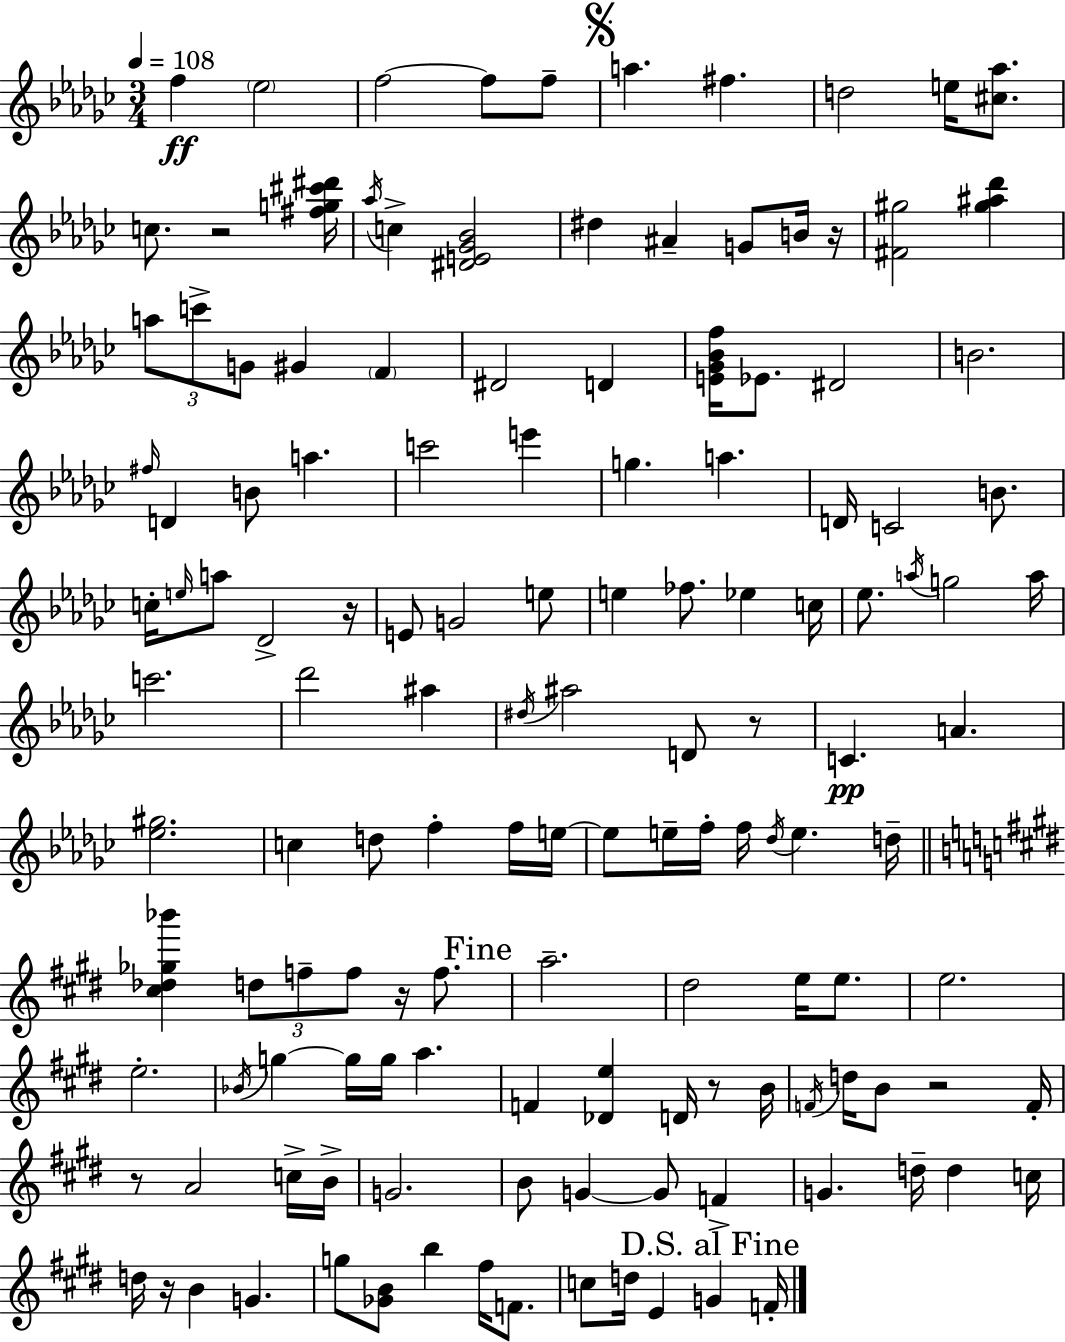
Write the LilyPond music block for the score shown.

{
  \clef treble
  \numericTimeSignature
  \time 3/4
  \key ees \minor
  \tempo 4 = 108
  f''4\ff \parenthesize ees''2 | f''2~ f''8 f''8-- | \mark \markup { \musicglyph "scripts.segno" } a''4. fis''4. | d''2 e''16 <cis'' aes''>8. | \break c''8. r2 <fis'' g'' cis''' dis'''>16 | \acciaccatura { aes''16 } c''4-> <dis' e' ges' bes'>2 | dis''4 ais'4-- g'8 b'16 r16 | <fis' gis''>2 <gis'' ais'' des'''>4 | \break \tuplet 3/2 { a''8 c'''8-> g'8 } gis'4 \parenthesize f'4 | dis'2 d'4 | <e' ges' bes' f''>16 ees'8. dis'2 | b'2. | \break \grace { fis''16 } d'4 b'8 a''4. | c'''2 e'''4 | g''4. a''4. | d'16 c'2 b'8. | \break c''16-. \grace { e''16 } a''8 des'2-> r16 | e'8 g'2 e''8 | e''4 fes''8. ees''4 c''16 | ees''8. \acciaccatura { a''16 } g''2 a''16 | \break c'''2. | des'''2 ais''4 | \acciaccatura { dis''16 } ais''2 d'8 r8 | c'4.\pp a'4. | \break <ees'' gis''>2. | c''4 d''8 f''4-. f''16 e''16~ | e''8 e''16-- f''16-. f''16 \acciaccatura { des''16 } e''4. d''16-- | \bar "||" \break \key e \major <cis'' des'' ges'' bes'''>4 \tuplet 3/2 { d''8 f''8-- f''8 } r16 f''8. | \once \override Score.RehearsalMark.break-visibility = #begin-of-line-invisible \once \override Score.RehearsalMark.self-alignment-X = #RIGHT \mark "Fine" a''2.-- | dis''2 e''16 e''8. | e''2. | \break e''2.-. | \acciaccatura { bes'16 } g''4~ g''16 g''16 a''4. | f'4 <des' e''>4 d'16 r8 b'16 | \acciaccatura { f'16 } d''16 b'8 r2 f'16-. | \break r8 a'2 c''16-> b'16-> | g'2. | b'8 g'4~ g'8 f'4-> | g'4. d''16-- d''4 c''16 | \break d''16 r16 b'4 g'4. | g''8 <ges' b'>8 b''4 fis''16 f'8. | c''8 d''16 e'4 g'4 f'16-. | \once \override Score.RehearsalMark.break-visibility = #begin-of-line-invisible \once \override Score.RehearsalMark.self-alignment-X = #RIGHT \mark "D.S. al Fine" \bar "|."
}